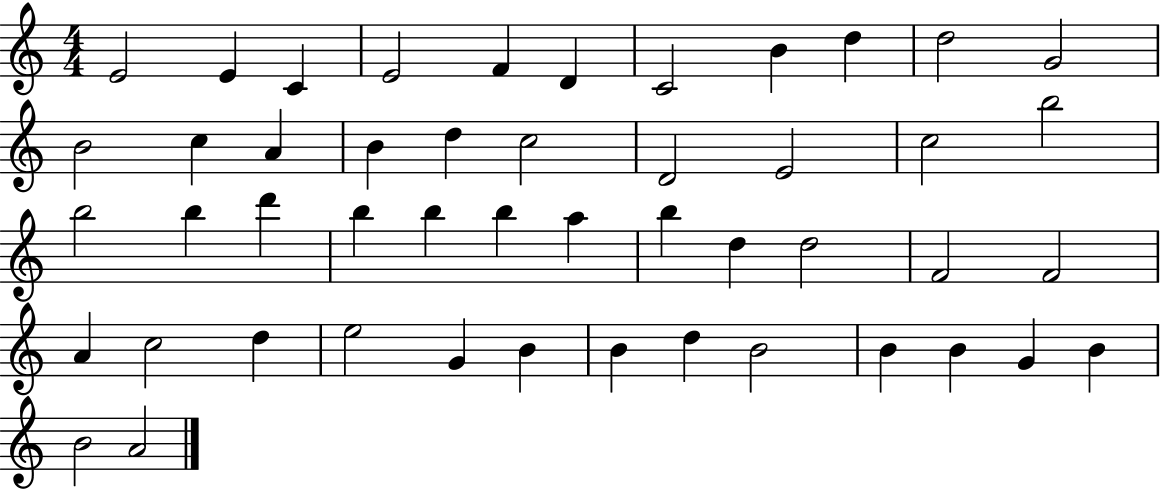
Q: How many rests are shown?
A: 0